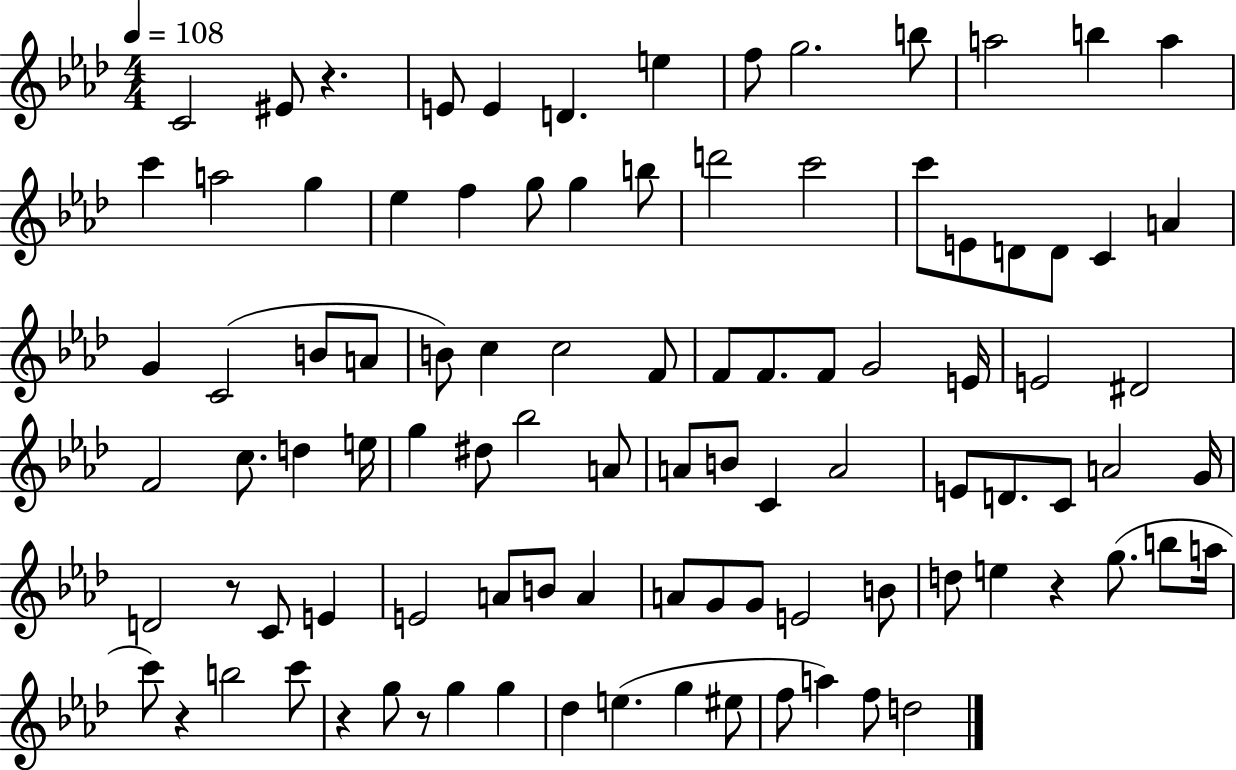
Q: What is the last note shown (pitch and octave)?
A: D5